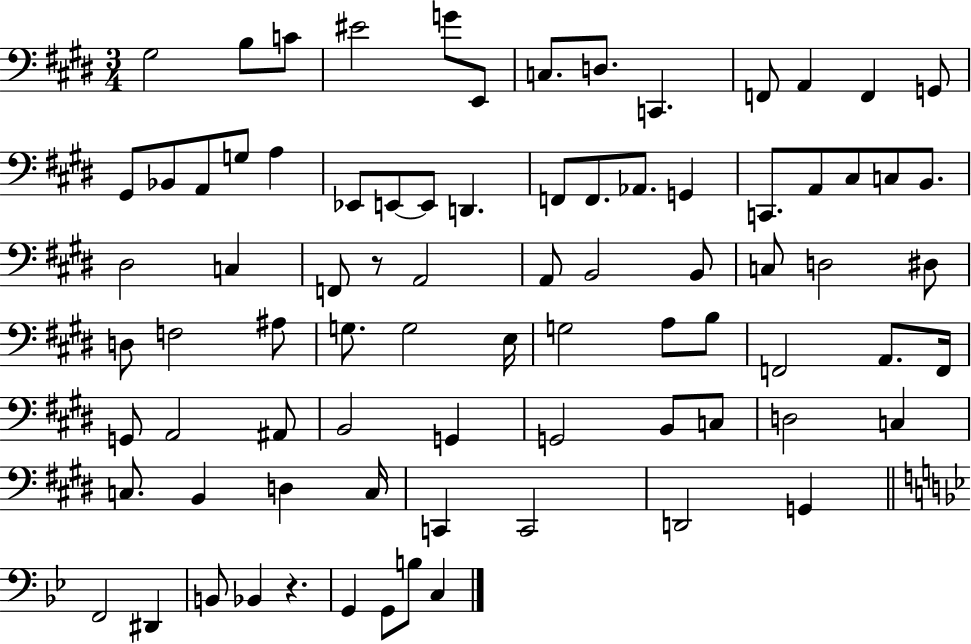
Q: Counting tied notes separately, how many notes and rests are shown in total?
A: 81